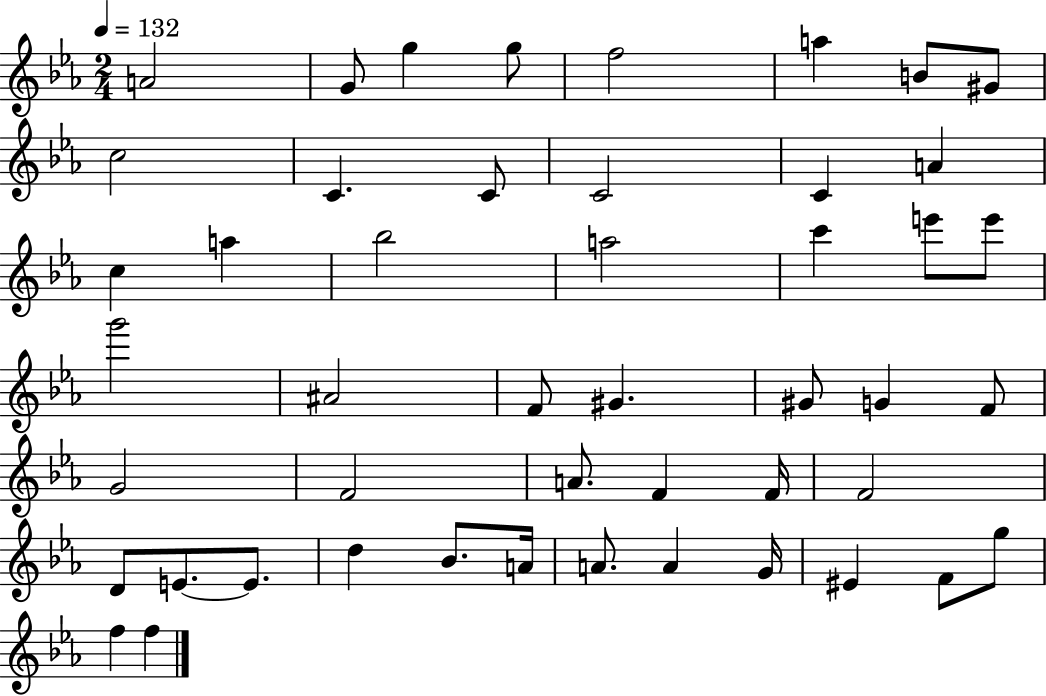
A4/h G4/e G5/q G5/e F5/h A5/q B4/e G#4/e C5/h C4/q. C4/e C4/h C4/q A4/q C5/q A5/q Bb5/h A5/h C6/q E6/e E6/e G6/h A#4/h F4/e G#4/q. G#4/e G4/q F4/e G4/h F4/h A4/e. F4/q F4/s F4/h D4/e E4/e. E4/e. D5/q Bb4/e. A4/s A4/e. A4/q G4/s E#4/q F4/e G5/e F5/q F5/q